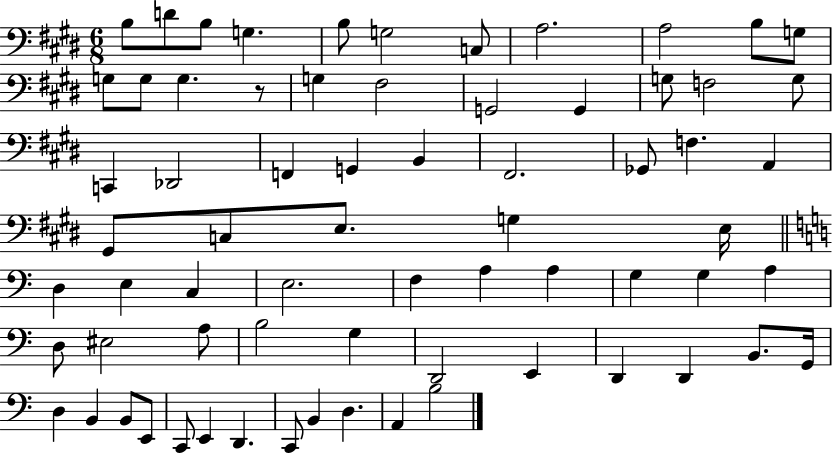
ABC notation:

X:1
T:
M:6/8
L:1/8
K:E clef=bass
B, =D B, =G,3 | B, =G,4 =C, | A,6 | A,4 B, =G, |
=G, =G, =G,3 z | =G,2 F,4 | =G,,4 =G,,2 | =G, =F,4 =G, |
=C,,2 _D,,4 | =F,,2 =G,,2 B,,2 | F,,6 | _G,, =F,3 A,,2 |
G,, =C, E,3/2 =G,2 E,/2 ||
K:Am clef=bass
D,2 E,2 C,2 | E,6 | F,2 A,2 A,2 | G,2 G,2 A,2 |
D, ^E,4 A, | B,4 G,2 | D,,4 E,,2 | D,,2 D,,2 B,,3/2 G,,/2 |
D,2 B,,2 B,, E,, | C,, E,,2 D,,3 | C,, B,,2 D,3 | A,,2 B,4 |]